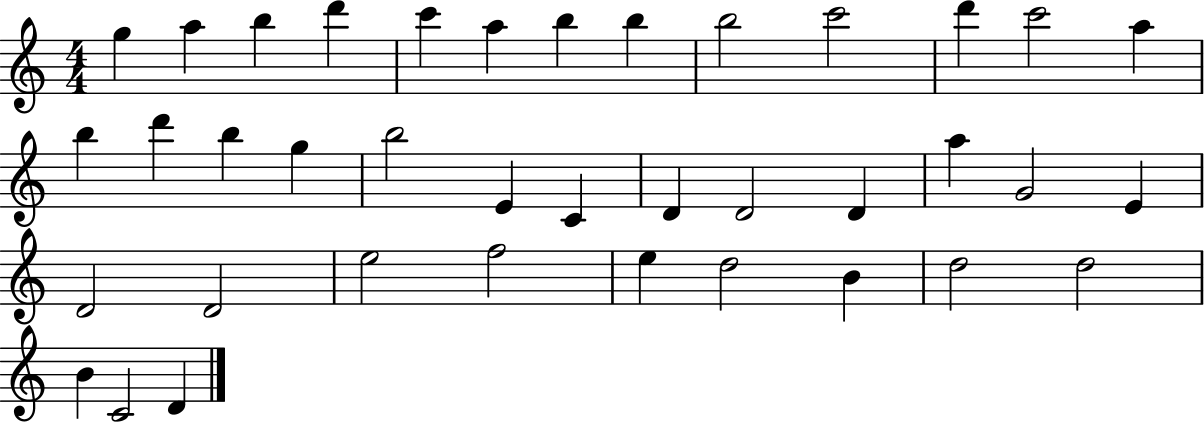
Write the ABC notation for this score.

X:1
T:
M:4/4
L:1/8
K:C
g2 a2 b2 d'2 | c'2 a2 b2 b2 | b4 c'4 | d'2 c'4 a2 |
b2 d'2 b2 g2 | b4 E2 C2 | D2 D4 D2 | a2 G4 E2 |
D4 D4 | e4 f4 | e2 d4 B2 | d4 d4 |
B2 C4 D2 |]